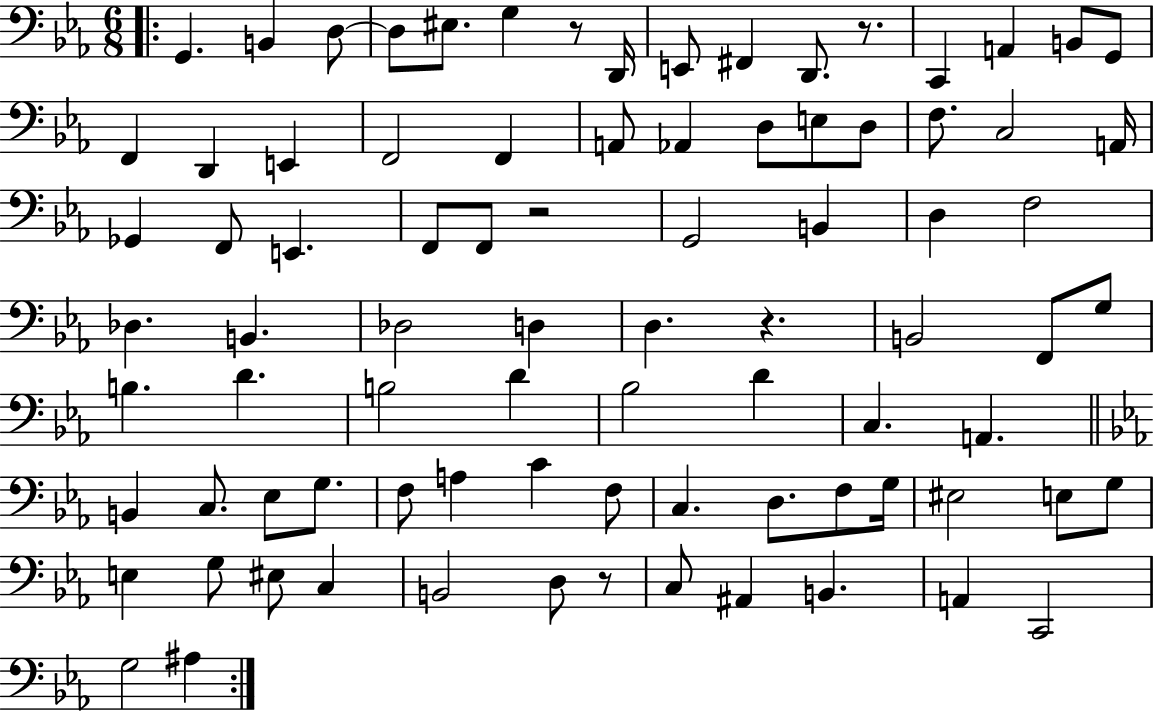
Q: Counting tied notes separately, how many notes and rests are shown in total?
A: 85